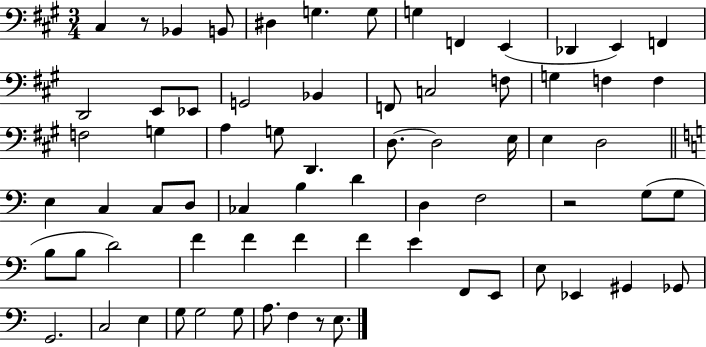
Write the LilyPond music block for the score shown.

{
  \clef bass
  \numericTimeSignature
  \time 3/4
  \key a \major
  cis4 r8 bes,4 b,8 | dis4 g4. g8 | g4 f,4 e,4( | des,4 e,4) f,4 | \break d,2 e,8 ees,8 | g,2 bes,4 | f,8 c2 f8 | g4 f4 f4 | \break f2 g4 | a4 g8 d,4. | d8.~ d2 e16 | e4 d2 | \break \bar "||" \break \key c \major e4 c4 c8 d8 | ces4 b4 d'4 | d4 f2 | r2 g8( g8 | \break b8 b8 d'2) | f'4 f'4 f'4 | f'4 e'4 f,8 e,8 | e8 ees,4 gis,4 ges,8 | \break g,2. | c2 e4 | g8 g2 g8 | a8. f4 r8 e8. | \break \bar "|."
}